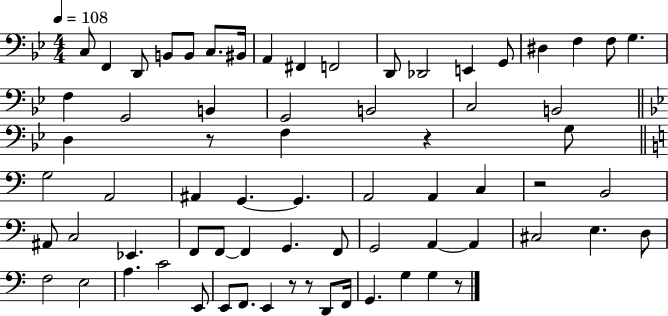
C3/e F2/q D2/e B2/e B2/e C3/e. B#2/s A2/q F#2/q F2/h D2/e Db2/h E2/q G2/e D#3/q F3/q F3/e G3/q. F3/q G2/h B2/q G2/h B2/h C3/h B2/h D3/q R/e F3/q R/q G3/e G3/h A2/h A#2/q G2/q. G2/q. A2/h A2/q C3/q R/h B2/h A#2/e C3/h Eb2/q. F2/e F2/e F2/q G2/q. F2/e G2/h A2/q A2/q C#3/h E3/q. D3/e F3/h E3/h A3/q. C4/h E2/e E2/e F2/e. E2/q R/e R/e D2/e F2/s G2/q. G3/q G3/q R/e